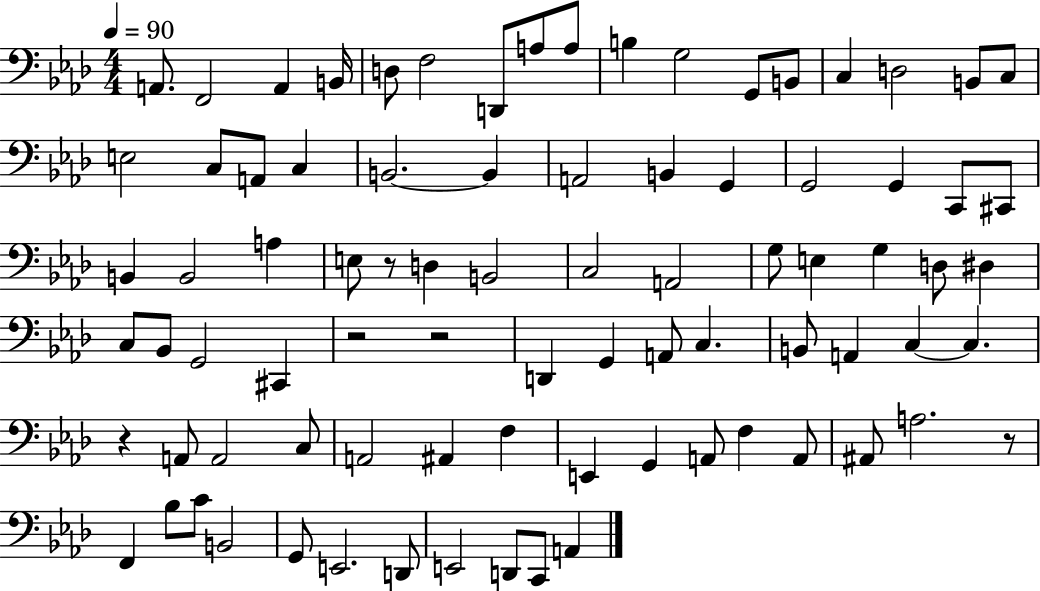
{
  \clef bass
  \numericTimeSignature
  \time 4/4
  \key aes \major
  \tempo 4 = 90
  a,8. f,2 a,4 b,16 | d8 f2 d,8 a8 a8 | b4 g2 g,8 b,8 | c4 d2 b,8 c8 | \break e2 c8 a,8 c4 | b,2.~ b,4 | a,2 b,4 g,4 | g,2 g,4 c,8 cis,8 | \break b,4 b,2 a4 | e8 r8 d4 b,2 | c2 a,2 | g8 e4 g4 d8 dis4 | \break c8 bes,8 g,2 cis,4 | r2 r2 | d,4 g,4 a,8 c4. | b,8 a,4 c4~ c4. | \break r4 a,8 a,2 c8 | a,2 ais,4 f4 | e,4 g,4 a,8 f4 a,8 | ais,8 a2. r8 | \break f,4 bes8 c'8 b,2 | g,8 e,2. d,8 | e,2 d,8 c,8 a,4 | \bar "|."
}